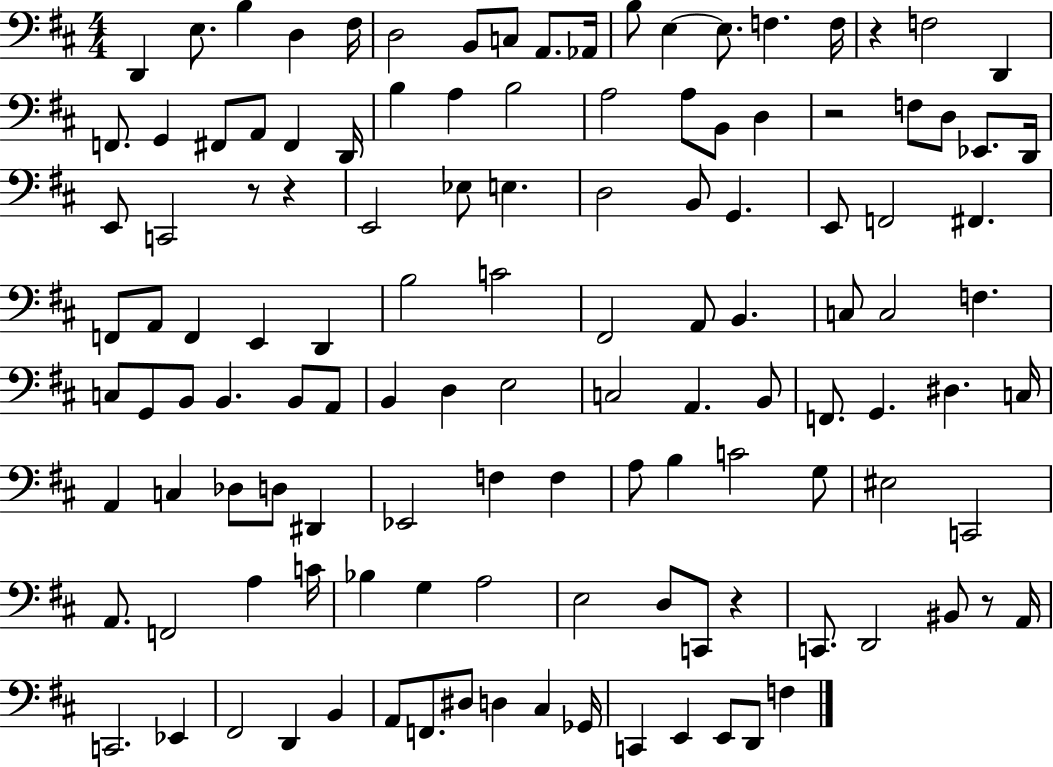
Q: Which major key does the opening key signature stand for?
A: D major